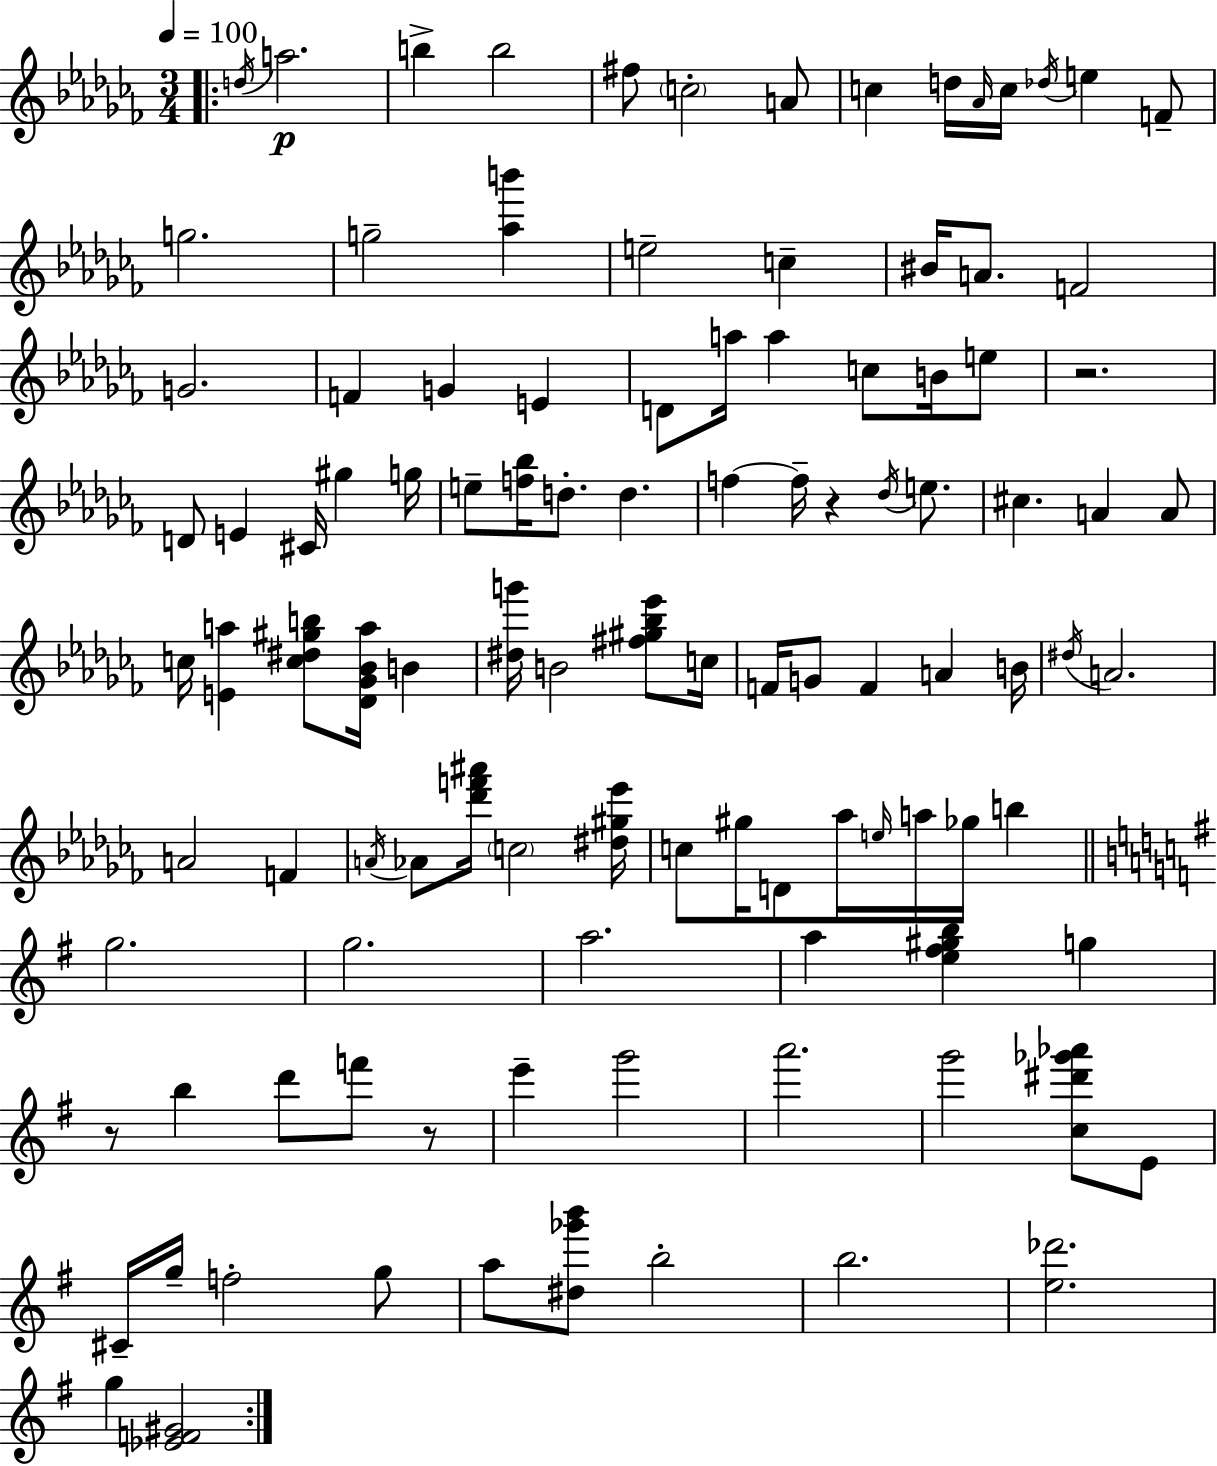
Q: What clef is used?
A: treble